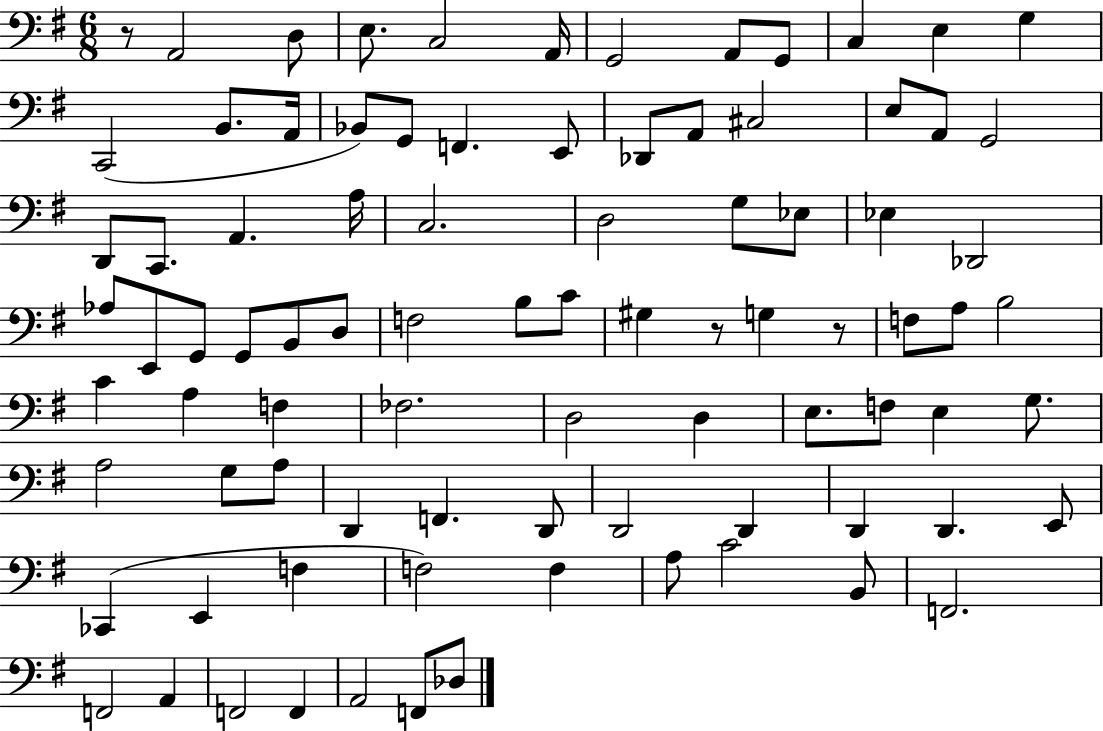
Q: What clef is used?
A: bass